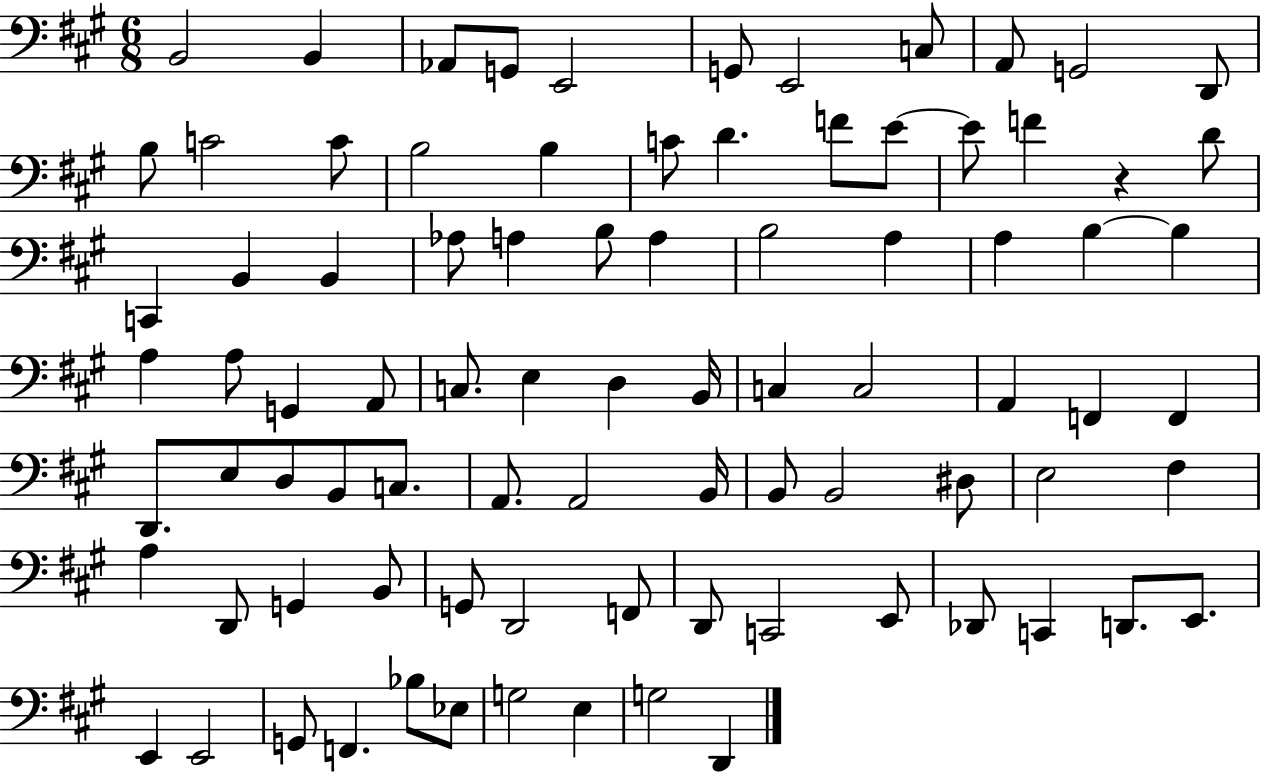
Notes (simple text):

B2/h B2/q Ab2/e G2/e E2/h G2/e E2/h C3/e A2/e G2/h D2/e B3/e C4/h C4/e B3/h B3/q C4/e D4/q. F4/e E4/e E4/e F4/q R/q D4/e C2/q B2/q B2/q Ab3/e A3/q B3/e A3/q B3/h A3/q A3/q B3/q B3/q A3/q A3/e G2/q A2/e C3/e. E3/q D3/q B2/s C3/q C3/h A2/q F2/q F2/q D2/e. E3/e D3/e B2/e C3/e. A2/e. A2/h B2/s B2/e B2/h D#3/e E3/h F#3/q A3/q D2/e G2/q B2/e G2/e D2/h F2/e D2/e C2/h E2/e Db2/e C2/q D2/e. E2/e. E2/q E2/h G2/e F2/q. Bb3/e Eb3/e G3/h E3/q G3/h D2/q